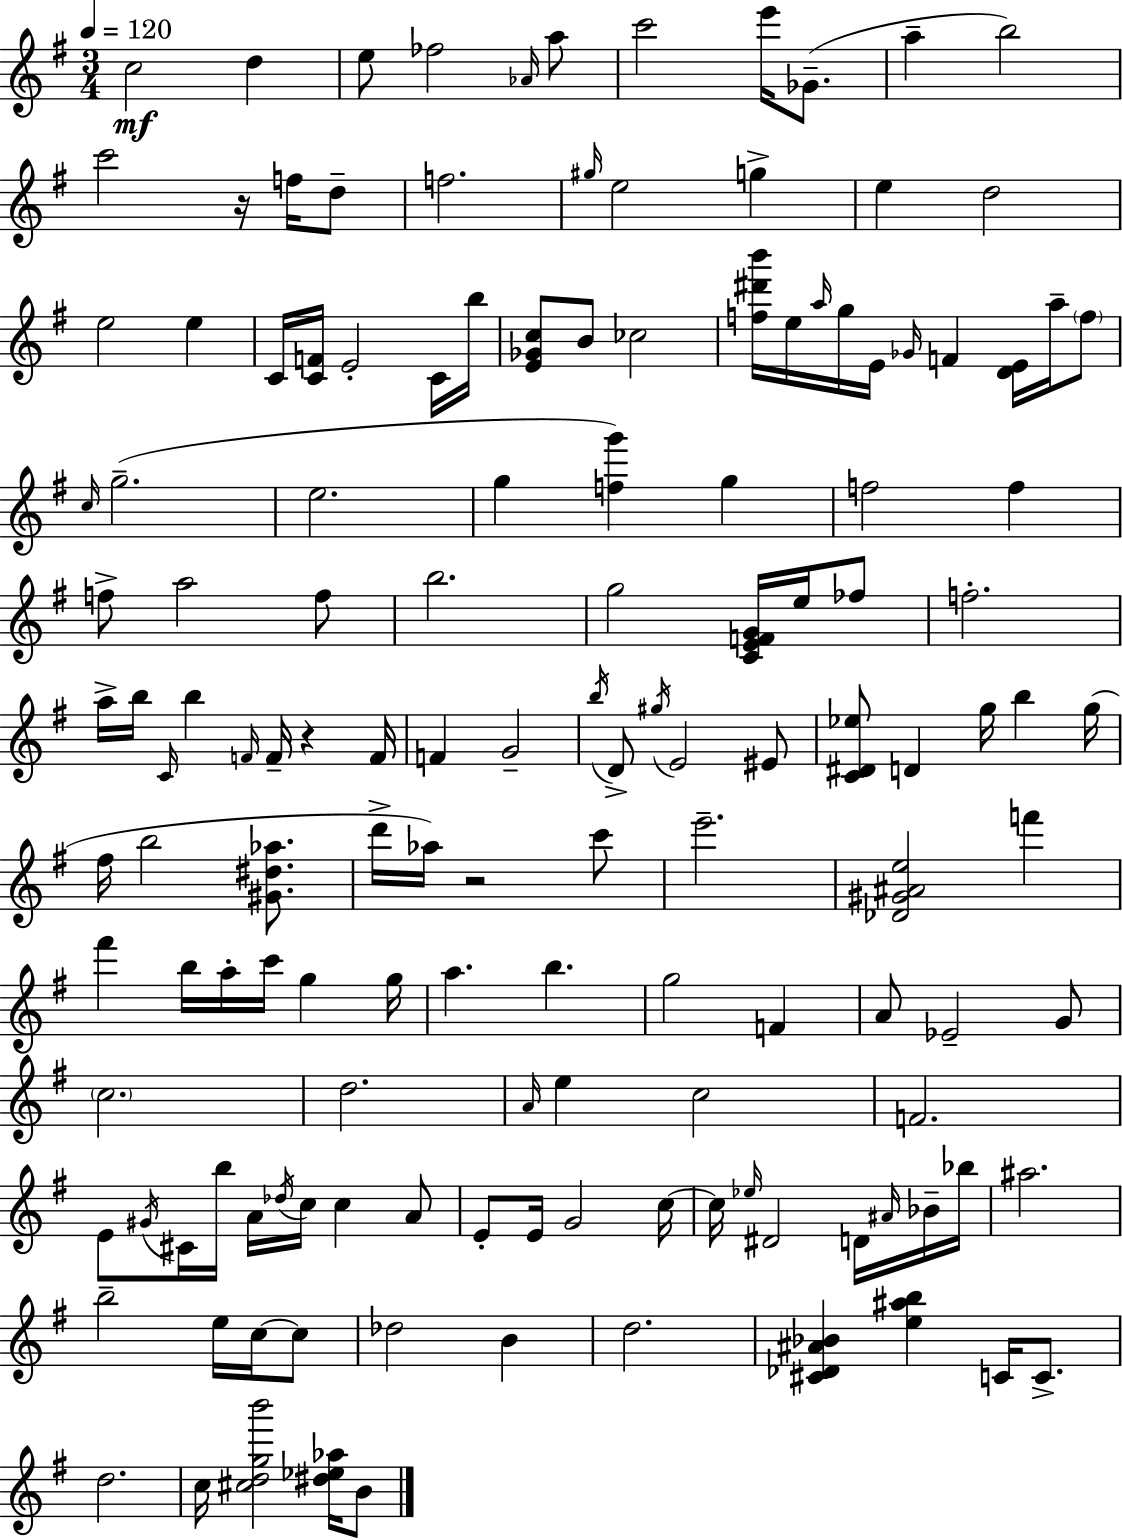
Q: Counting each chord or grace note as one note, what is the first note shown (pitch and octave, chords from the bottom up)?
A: C5